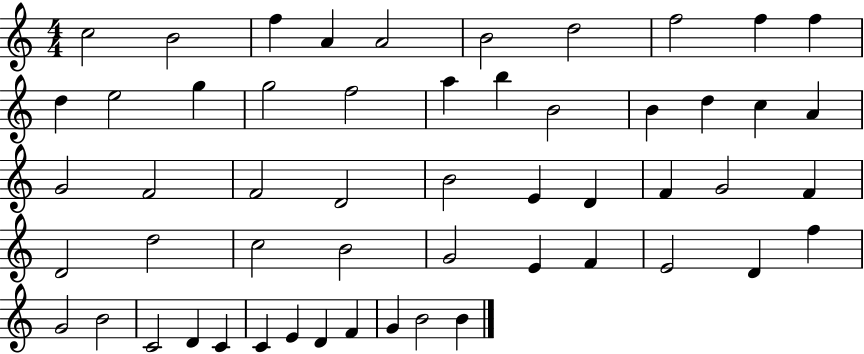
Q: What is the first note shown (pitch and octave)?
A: C5